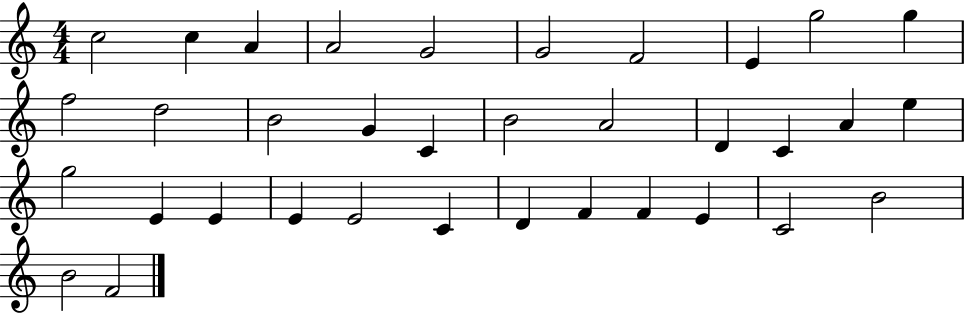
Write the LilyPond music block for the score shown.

{
  \clef treble
  \numericTimeSignature
  \time 4/4
  \key c \major
  c''2 c''4 a'4 | a'2 g'2 | g'2 f'2 | e'4 g''2 g''4 | \break f''2 d''2 | b'2 g'4 c'4 | b'2 a'2 | d'4 c'4 a'4 e''4 | \break g''2 e'4 e'4 | e'4 e'2 c'4 | d'4 f'4 f'4 e'4 | c'2 b'2 | \break b'2 f'2 | \bar "|."
}